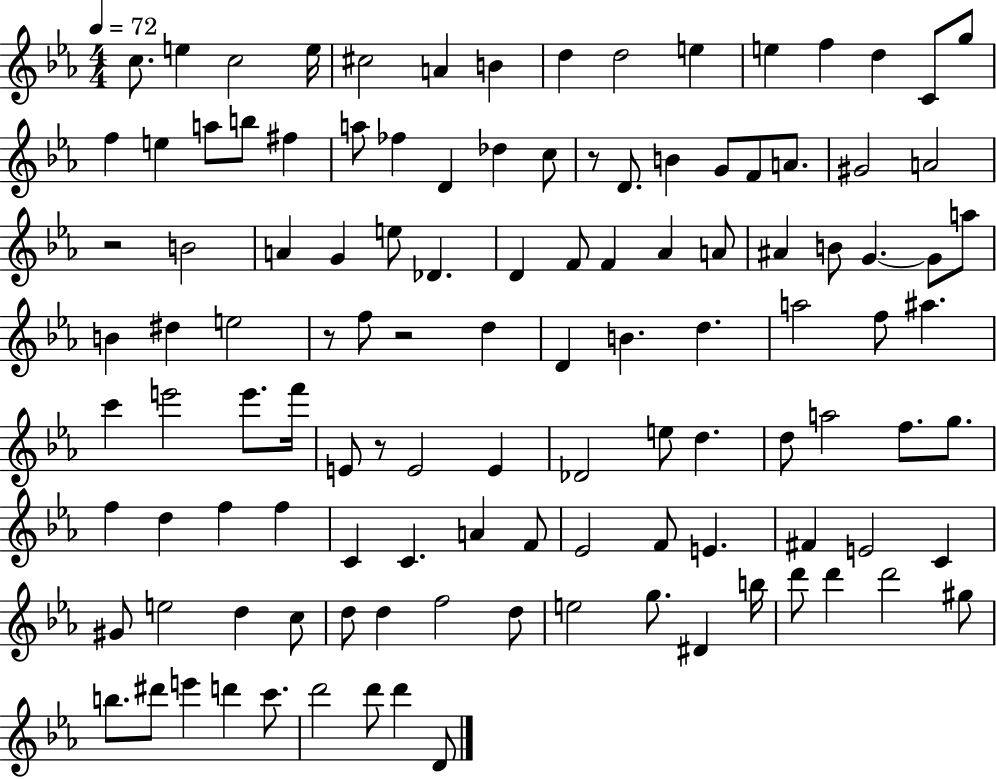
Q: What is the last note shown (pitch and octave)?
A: D4